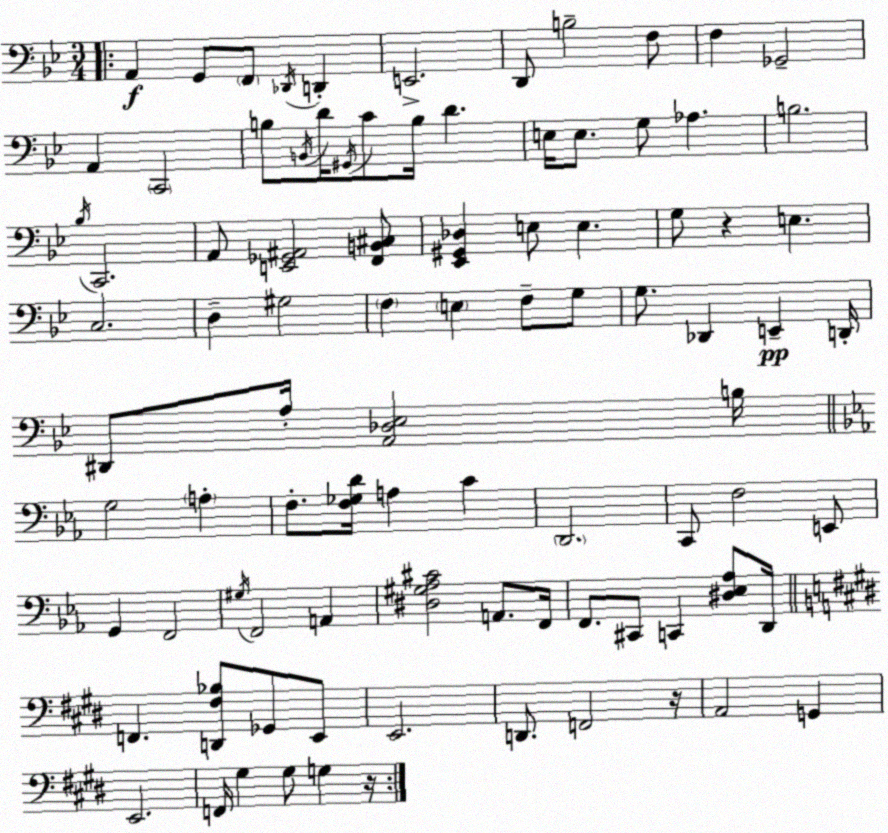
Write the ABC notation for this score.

X:1
T:
M:3/4
L:1/8
K:Gm clef=bass
|: !f!A,,2 G,, F,, {/_D,,/2} .=D,,2 | !accent!=E,,6 | D,, !tenuto!=B,4 F, | F,2 !tenuto!_G,,4 |
A,,2 C,,4 | =B, {/=B,,/2} D/2 {/^G,,/2} C =B,/2 D3 | =E,/2 =E,3/2 G, _A,3 | =B,6 |
{/B,/2} C,,6 | A,, [=E,,_G,,^A,,]4 [F,,=B,,^C,] | [E,,^G,,_D,]2 =E, =E,3 | G, z2 =E,3 |
C,6 | !tenuto!D,2 ^G,4 | F,2 =E,2 !tenuto!F, G, | G,3/2 _D,,2 !pp!!tenuto!=E,,2 .=D,,/2 |
^D,, .A,/2 [A,,_D,E,]4 =B,/2 ||
K:Eb clef=bass
G,4 .=A,2 | .F,3/2 [F,_G,D]/2 =A,2 C2 | D,,6 | C,, F,4 =E,, |
G,,2 F,,4 | {/^G,/2} F,,4 =A,,2 | [^D,^G,A,^C]4 =A,,3/2 F,,/2 | F,,3/2 ^C,, =C,,2 [^D,E,A,] =D,,/2 ||
K:E clef=bass
=F,,3 [=D,,^F,_B,] _G,, E,, | E,,6 | =D,,3/2 =F,,4 z/2 | A,,4 =G,,2 |
E,,6 | =F,,/2 G,2 G, =G,2 z/2 :|